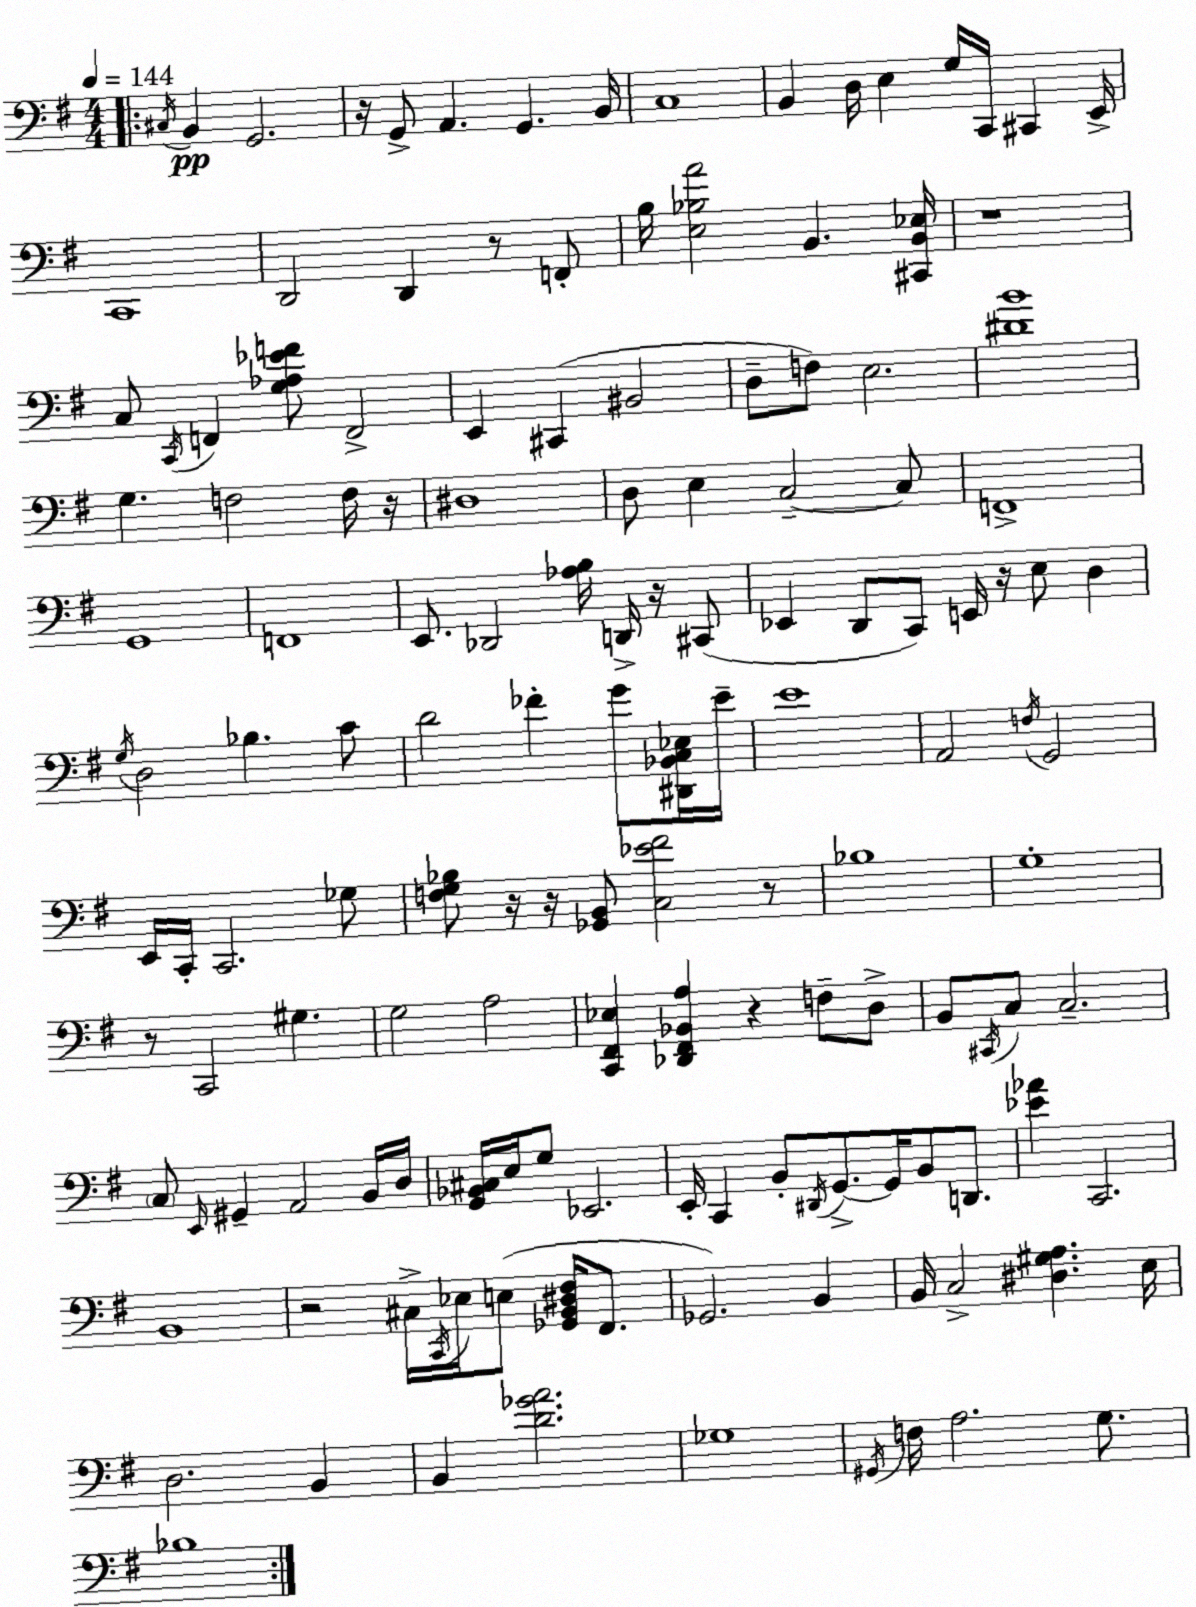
X:1
T:
M:4/4
L:1/8
Q:1/4=144
K:G clef=bass
|: {/^C,/2} !pp!B,,2 G,,6 | z/2 !accent!G,, A,,3 G,,3 B,,/2 | C,8 | B,,2 D,/2 E,2 G,/2 C,,/2 ^C,,2 !accent!E,,/2 |
C,,8 | D,,4 D,,2 z .=F,, | B,/2 [E,_B,A]4 =B,,3 [^C,,=B,,_E,]/2 | z8 |
C, {/C,,/2} =F,,2 [G,_A,_E=F] !accent!=F,,4 | E,,2 (^C,,2 ^B,,4 | !tenuto!D, =F,) E,6 | [^DB]8 |
G,3 =F,4 =F,/2 z/2 | ^D,8 | D, E,2 !tenuto!C,4- C, | !accent!=F,,8 |
G,,8 | =F,,8 | E,,3/2 _D,,4 [_A,B,]/2 !accent!=D,,/2 z/2 (^C,, | _E,,2 D,, C,,) =E,,/2 z/2 =E, D,2 |
{/G,/2} D,4 _B,3 C | D4 ._F2 G [^D,,_B,,C,_E,]/2 !tenuto!=E/2 | E8 | A,,4 {/=F,/2} G,,4 |
E,,/2 .C,,/2 C,,6 _G, | [=F,G,_B,] z/2 z/2 [_G,,=B,,] [C,_E^F]4 z | _B,8 | .G,8 |
z C,,4 ^G,3 | G,4 A,4 | [C,,F,,_E,]2 [_D,,F,,_B,,A,]2 z2 !tenuto!=F, !accent!=D, | B,, {/^C,,/2} =C, !tenuto!=C,6 |
C, {E,,/2} !tenuto!^G,,2 A,,4 B,,/2 D,/2 | [G,,_B,,^C,]/2 E,/2 G, _E,,6 | .E,,/2 C,,2 .B,, {/^D,,/2} !accent!G,,3/2- G,,/2 B,, =D,,3/2 | [_E_A]2 C,,6 |
B,,8 | z4 !accent!^C,/2 {/=C,,/2} _E,/2 (=E, [_G,,B,,^D,F,]/2 F,,3/2 | _G,,6) B,,2 | B,,/2 !accent!C,4 [^D,^G,A,]3 E,/2 |
D,6 B,,2 | B,,2 [D_GA]6 | _G,8 | {/^G,,/2} =F,/2 A,6 =G,3/2 |
_B,8 :|